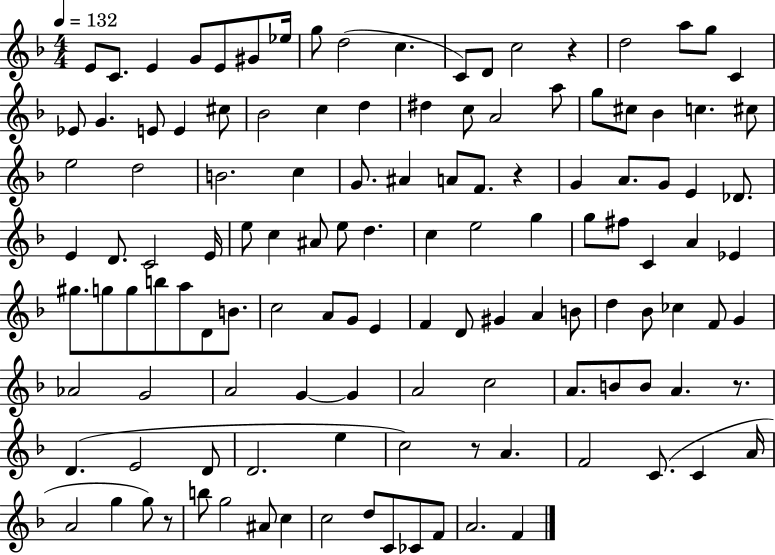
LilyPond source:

{
  \clef treble
  \numericTimeSignature
  \time 4/4
  \key f \major
  \tempo 4 = 132
  e'8 c'8. e'4 g'8 e'8 gis'8 ees''16 | g''8 d''2( c''4. | c'8) d'8 c''2 r4 | d''2 a''8 g''8 c'4 | \break ees'8 g'4. e'8 e'4 cis''8 | bes'2 c''4 d''4 | dis''4 c''8 a'2 a''8 | g''8 cis''8 bes'4 c''4. cis''8 | \break e''2 d''2 | b'2. c''4 | g'8. ais'4 a'8 f'8. r4 | g'4 a'8. g'8 e'4 des'8. | \break e'4 d'8. c'2 e'16 | e''8 c''4 ais'8 e''8 d''4. | c''4 e''2 g''4 | g''8 fis''8 c'4 a'4 ees'4 | \break gis''8. g''8 g''8 b''8 a''8 d'8 b'8. | c''2 a'8 g'8 e'4 | f'4 d'8 gis'4 a'4 b'8 | d''4 bes'8 ces''4 f'8 g'4 | \break aes'2 g'2 | a'2 g'4~ g'4 | a'2 c''2 | a'8. b'8 b'8 a'4. r8. | \break d'4.( e'2 d'8 | d'2. e''4 | c''2) r8 a'4. | f'2 c'8.( c'4 a'16 | \break a'2 g''4 g''8) r8 | b''8 g''2 ais'8 c''4 | c''2 d''8 c'8 ces'8 f'8 | a'2. f'4 | \break \bar "|."
}